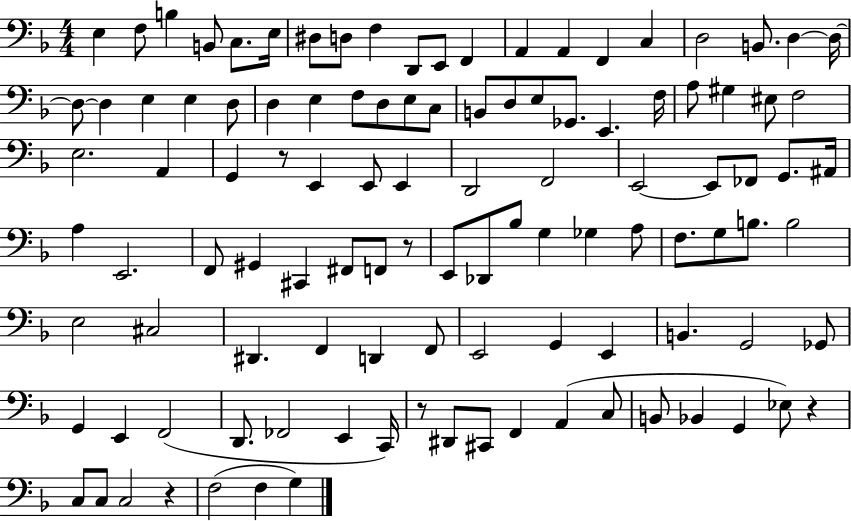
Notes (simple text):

E3/q F3/e B3/q B2/e C3/e. E3/s D#3/e D3/e F3/q D2/e E2/e F2/q A2/q A2/q F2/q C3/q D3/h B2/e. D3/q D3/s D3/e D3/q E3/q E3/q D3/e D3/q E3/q F3/e D3/e E3/e C3/e B2/e D3/e E3/e Gb2/e. E2/q. F3/s A3/e G#3/q E#3/e F3/h E3/h. A2/q G2/q R/e E2/q E2/e E2/q D2/h F2/h E2/h E2/e Fb2/e G2/e. A#2/s A3/q E2/h. F2/e G#2/q C#2/q F#2/e F2/e R/e E2/e Db2/e Bb3/e G3/q Gb3/q A3/e F3/e. G3/e B3/e. B3/h E3/h C#3/h D#2/q. F2/q D2/q F2/e E2/h G2/q E2/q B2/q. G2/h Gb2/e G2/q E2/q F2/h D2/e. Fb2/h E2/q C2/s R/e D#2/e C#2/e F2/q A2/q C3/e B2/e Bb2/q G2/q Eb3/e R/q C3/e C3/e C3/h R/q F3/h F3/q G3/q